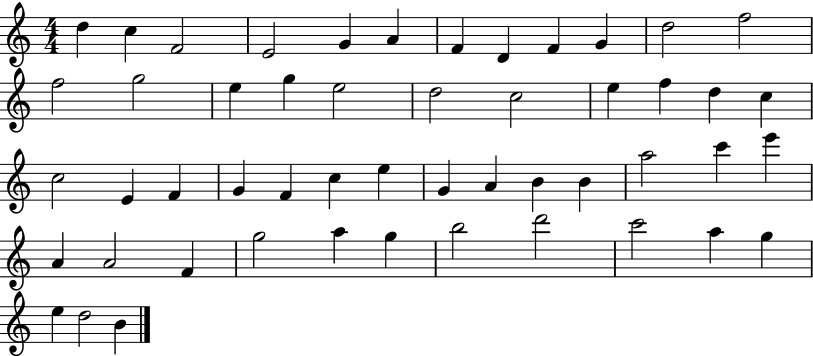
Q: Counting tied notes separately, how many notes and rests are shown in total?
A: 51